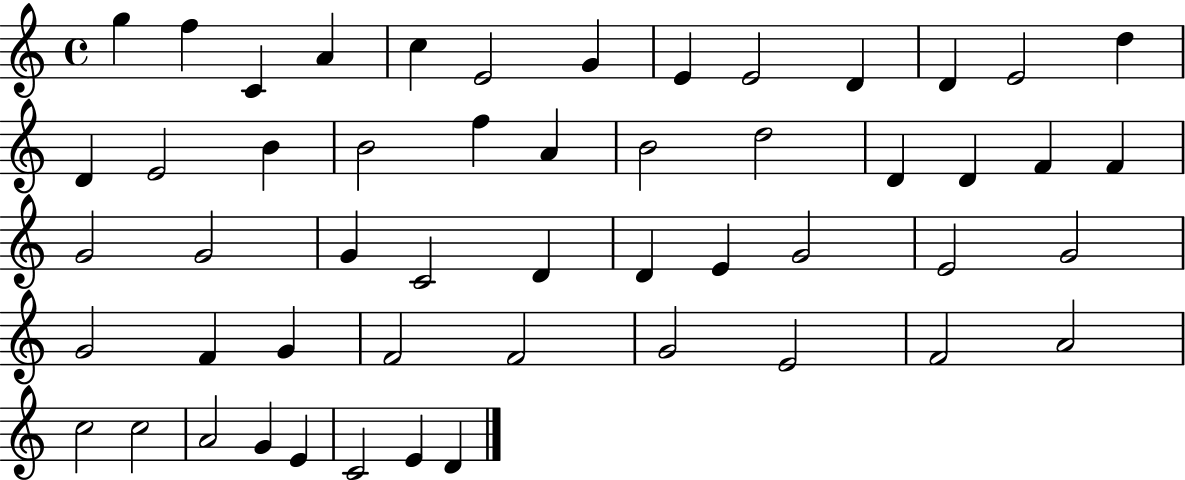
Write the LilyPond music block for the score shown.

{
  \clef treble
  \time 4/4
  \defaultTimeSignature
  \key c \major
  g''4 f''4 c'4 a'4 | c''4 e'2 g'4 | e'4 e'2 d'4 | d'4 e'2 d''4 | \break d'4 e'2 b'4 | b'2 f''4 a'4 | b'2 d''2 | d'4 d'4 f'4 f'4 | \break g'2 g'2 | g'4 c'2 d'4 | d'4 e'4 g'2 | e'2 g'2 | \break g'2 f'4 g'4 | f'2 f'2 | g'2 e'2 | f'2 a'2 | \break c''2 c''2 | a'2 g'4 e'4 | c'2 e'4 d'4 | \bar "|."
}